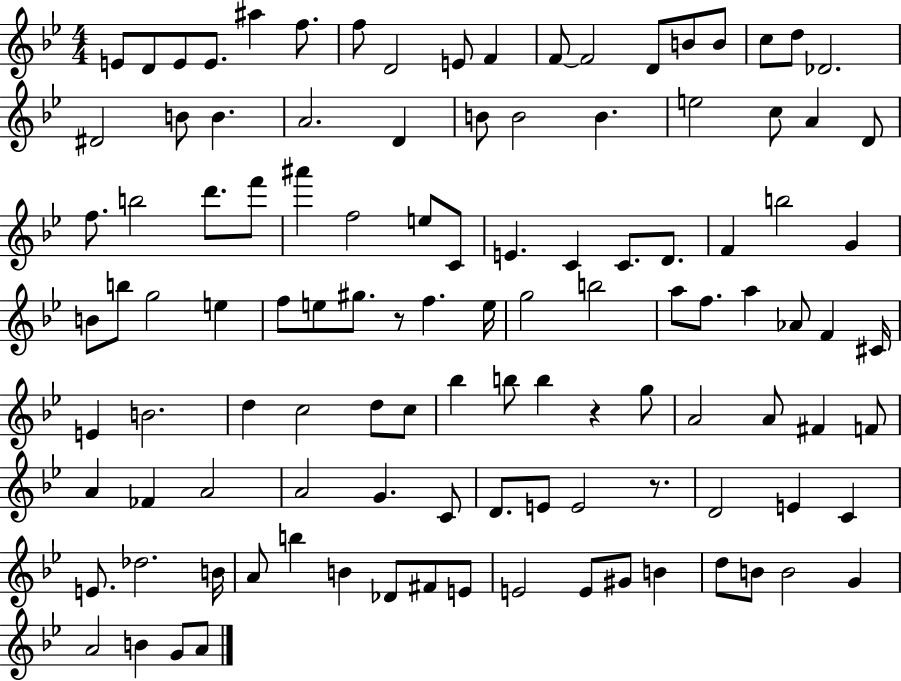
X:1
T:
M:4/4
L:1/8
K:Bb
=E D =E =E3/2 ^a2 f3/2 | f D4 =E F2 | F- F4 D =B =B | c d _D6 |
^D4 =B =B3 | A6 D2 | =B =B4 =B3 | =e4 c A2 D |
f3/2 =b4 d'3/2 f' | ^a'2 f4 =e C | =E3 C2 C3/2 D3/2 | F2 =b4 G2 |
=B =b g4 =e2 | f =e ^g3/2 z f3 =e/2 | g4 =b4 | a f3/2 a2 _A F2 ^C/2 |
=E2 =B6 | d2 c4 d c | b2 =b =b2 z2 g | A4 A ^F2 =F |
A2 _F2 A4 | A4 G3 C | D3/2 =E =E4 z3/2 | D4 =E2 C2 |
=E3/2 _d6 =B/2 | A =b2 =B2 _D ^F =E | =E4 =E ^G =B2 | d =B =B4 G2 |
A4 =B2 G A |]